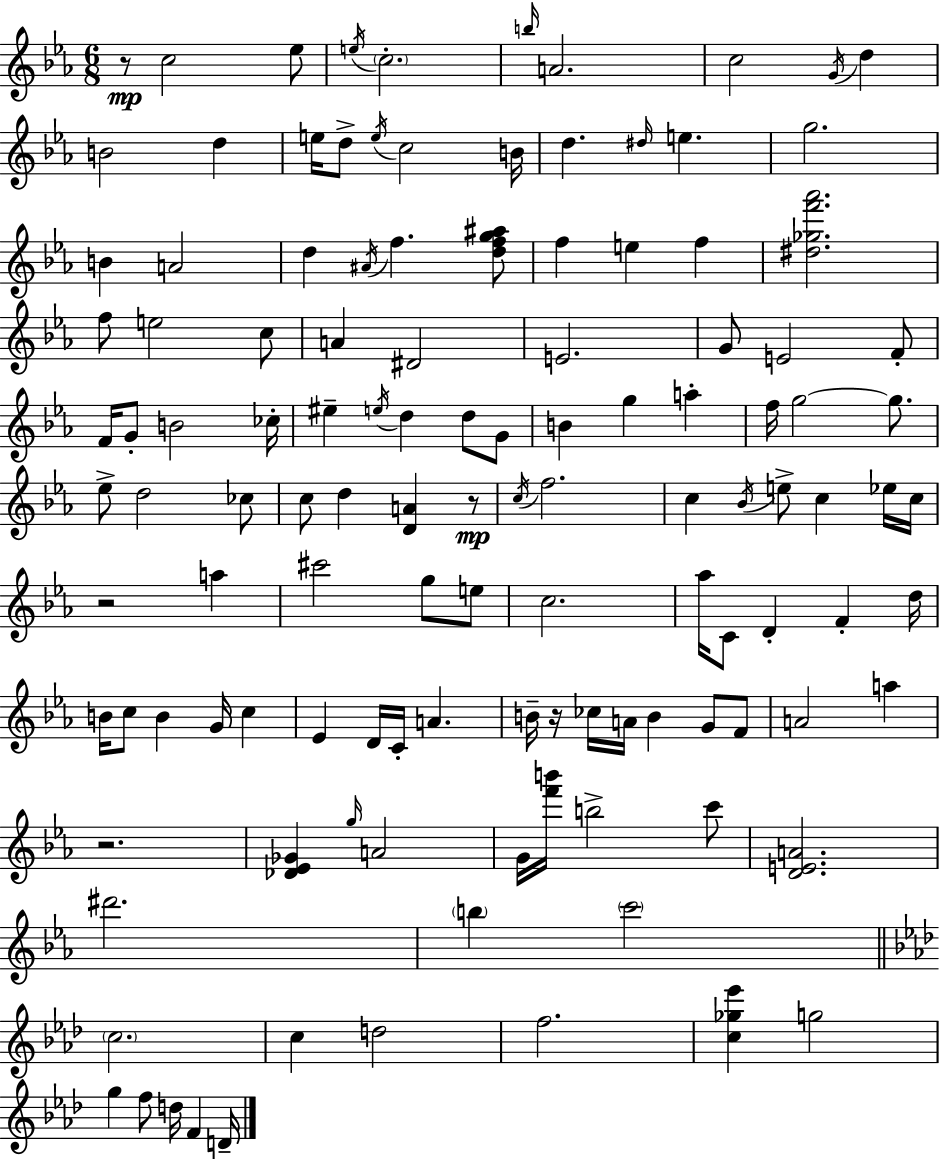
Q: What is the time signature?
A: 6/8